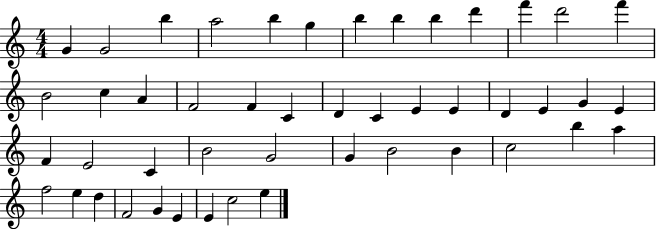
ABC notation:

X:1
T:
M:4/4
L:1/8
K:C
G2 G4 b2 | a4 b2 g2 | b2 b2 b2 d'2 | f'2 d'4 f'2 |
B4 c2 A2 | F4 F2 C2 | D2 C2 E2 E2 | D2 E2 G2 E2 |
F2 E4 C2 | B4 G4 | G2 B4 B2 | c4 b2 a2 |
f4 e2 d2 | F4 G2 E2 | E2 c4 e2 |]